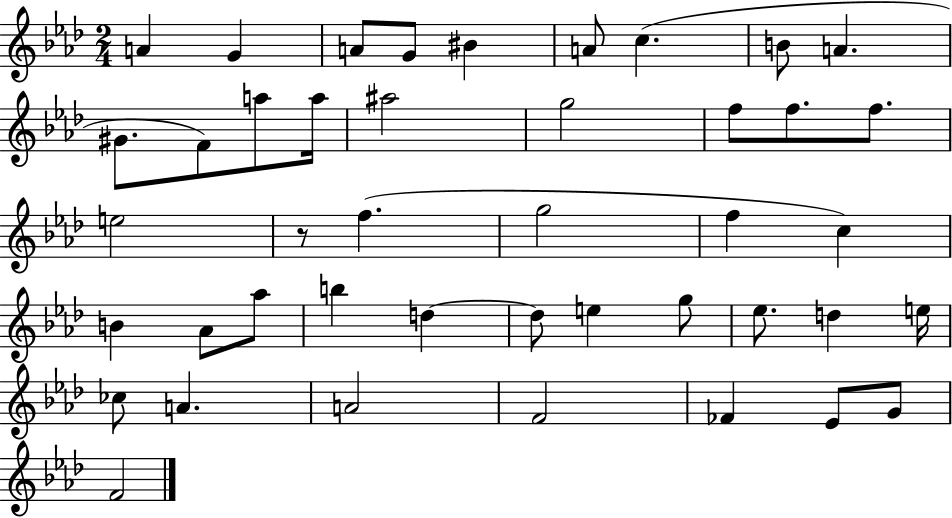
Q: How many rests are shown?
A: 1